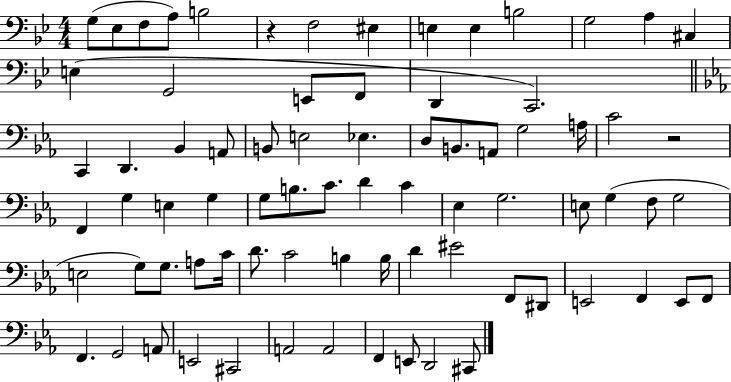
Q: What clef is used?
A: bass